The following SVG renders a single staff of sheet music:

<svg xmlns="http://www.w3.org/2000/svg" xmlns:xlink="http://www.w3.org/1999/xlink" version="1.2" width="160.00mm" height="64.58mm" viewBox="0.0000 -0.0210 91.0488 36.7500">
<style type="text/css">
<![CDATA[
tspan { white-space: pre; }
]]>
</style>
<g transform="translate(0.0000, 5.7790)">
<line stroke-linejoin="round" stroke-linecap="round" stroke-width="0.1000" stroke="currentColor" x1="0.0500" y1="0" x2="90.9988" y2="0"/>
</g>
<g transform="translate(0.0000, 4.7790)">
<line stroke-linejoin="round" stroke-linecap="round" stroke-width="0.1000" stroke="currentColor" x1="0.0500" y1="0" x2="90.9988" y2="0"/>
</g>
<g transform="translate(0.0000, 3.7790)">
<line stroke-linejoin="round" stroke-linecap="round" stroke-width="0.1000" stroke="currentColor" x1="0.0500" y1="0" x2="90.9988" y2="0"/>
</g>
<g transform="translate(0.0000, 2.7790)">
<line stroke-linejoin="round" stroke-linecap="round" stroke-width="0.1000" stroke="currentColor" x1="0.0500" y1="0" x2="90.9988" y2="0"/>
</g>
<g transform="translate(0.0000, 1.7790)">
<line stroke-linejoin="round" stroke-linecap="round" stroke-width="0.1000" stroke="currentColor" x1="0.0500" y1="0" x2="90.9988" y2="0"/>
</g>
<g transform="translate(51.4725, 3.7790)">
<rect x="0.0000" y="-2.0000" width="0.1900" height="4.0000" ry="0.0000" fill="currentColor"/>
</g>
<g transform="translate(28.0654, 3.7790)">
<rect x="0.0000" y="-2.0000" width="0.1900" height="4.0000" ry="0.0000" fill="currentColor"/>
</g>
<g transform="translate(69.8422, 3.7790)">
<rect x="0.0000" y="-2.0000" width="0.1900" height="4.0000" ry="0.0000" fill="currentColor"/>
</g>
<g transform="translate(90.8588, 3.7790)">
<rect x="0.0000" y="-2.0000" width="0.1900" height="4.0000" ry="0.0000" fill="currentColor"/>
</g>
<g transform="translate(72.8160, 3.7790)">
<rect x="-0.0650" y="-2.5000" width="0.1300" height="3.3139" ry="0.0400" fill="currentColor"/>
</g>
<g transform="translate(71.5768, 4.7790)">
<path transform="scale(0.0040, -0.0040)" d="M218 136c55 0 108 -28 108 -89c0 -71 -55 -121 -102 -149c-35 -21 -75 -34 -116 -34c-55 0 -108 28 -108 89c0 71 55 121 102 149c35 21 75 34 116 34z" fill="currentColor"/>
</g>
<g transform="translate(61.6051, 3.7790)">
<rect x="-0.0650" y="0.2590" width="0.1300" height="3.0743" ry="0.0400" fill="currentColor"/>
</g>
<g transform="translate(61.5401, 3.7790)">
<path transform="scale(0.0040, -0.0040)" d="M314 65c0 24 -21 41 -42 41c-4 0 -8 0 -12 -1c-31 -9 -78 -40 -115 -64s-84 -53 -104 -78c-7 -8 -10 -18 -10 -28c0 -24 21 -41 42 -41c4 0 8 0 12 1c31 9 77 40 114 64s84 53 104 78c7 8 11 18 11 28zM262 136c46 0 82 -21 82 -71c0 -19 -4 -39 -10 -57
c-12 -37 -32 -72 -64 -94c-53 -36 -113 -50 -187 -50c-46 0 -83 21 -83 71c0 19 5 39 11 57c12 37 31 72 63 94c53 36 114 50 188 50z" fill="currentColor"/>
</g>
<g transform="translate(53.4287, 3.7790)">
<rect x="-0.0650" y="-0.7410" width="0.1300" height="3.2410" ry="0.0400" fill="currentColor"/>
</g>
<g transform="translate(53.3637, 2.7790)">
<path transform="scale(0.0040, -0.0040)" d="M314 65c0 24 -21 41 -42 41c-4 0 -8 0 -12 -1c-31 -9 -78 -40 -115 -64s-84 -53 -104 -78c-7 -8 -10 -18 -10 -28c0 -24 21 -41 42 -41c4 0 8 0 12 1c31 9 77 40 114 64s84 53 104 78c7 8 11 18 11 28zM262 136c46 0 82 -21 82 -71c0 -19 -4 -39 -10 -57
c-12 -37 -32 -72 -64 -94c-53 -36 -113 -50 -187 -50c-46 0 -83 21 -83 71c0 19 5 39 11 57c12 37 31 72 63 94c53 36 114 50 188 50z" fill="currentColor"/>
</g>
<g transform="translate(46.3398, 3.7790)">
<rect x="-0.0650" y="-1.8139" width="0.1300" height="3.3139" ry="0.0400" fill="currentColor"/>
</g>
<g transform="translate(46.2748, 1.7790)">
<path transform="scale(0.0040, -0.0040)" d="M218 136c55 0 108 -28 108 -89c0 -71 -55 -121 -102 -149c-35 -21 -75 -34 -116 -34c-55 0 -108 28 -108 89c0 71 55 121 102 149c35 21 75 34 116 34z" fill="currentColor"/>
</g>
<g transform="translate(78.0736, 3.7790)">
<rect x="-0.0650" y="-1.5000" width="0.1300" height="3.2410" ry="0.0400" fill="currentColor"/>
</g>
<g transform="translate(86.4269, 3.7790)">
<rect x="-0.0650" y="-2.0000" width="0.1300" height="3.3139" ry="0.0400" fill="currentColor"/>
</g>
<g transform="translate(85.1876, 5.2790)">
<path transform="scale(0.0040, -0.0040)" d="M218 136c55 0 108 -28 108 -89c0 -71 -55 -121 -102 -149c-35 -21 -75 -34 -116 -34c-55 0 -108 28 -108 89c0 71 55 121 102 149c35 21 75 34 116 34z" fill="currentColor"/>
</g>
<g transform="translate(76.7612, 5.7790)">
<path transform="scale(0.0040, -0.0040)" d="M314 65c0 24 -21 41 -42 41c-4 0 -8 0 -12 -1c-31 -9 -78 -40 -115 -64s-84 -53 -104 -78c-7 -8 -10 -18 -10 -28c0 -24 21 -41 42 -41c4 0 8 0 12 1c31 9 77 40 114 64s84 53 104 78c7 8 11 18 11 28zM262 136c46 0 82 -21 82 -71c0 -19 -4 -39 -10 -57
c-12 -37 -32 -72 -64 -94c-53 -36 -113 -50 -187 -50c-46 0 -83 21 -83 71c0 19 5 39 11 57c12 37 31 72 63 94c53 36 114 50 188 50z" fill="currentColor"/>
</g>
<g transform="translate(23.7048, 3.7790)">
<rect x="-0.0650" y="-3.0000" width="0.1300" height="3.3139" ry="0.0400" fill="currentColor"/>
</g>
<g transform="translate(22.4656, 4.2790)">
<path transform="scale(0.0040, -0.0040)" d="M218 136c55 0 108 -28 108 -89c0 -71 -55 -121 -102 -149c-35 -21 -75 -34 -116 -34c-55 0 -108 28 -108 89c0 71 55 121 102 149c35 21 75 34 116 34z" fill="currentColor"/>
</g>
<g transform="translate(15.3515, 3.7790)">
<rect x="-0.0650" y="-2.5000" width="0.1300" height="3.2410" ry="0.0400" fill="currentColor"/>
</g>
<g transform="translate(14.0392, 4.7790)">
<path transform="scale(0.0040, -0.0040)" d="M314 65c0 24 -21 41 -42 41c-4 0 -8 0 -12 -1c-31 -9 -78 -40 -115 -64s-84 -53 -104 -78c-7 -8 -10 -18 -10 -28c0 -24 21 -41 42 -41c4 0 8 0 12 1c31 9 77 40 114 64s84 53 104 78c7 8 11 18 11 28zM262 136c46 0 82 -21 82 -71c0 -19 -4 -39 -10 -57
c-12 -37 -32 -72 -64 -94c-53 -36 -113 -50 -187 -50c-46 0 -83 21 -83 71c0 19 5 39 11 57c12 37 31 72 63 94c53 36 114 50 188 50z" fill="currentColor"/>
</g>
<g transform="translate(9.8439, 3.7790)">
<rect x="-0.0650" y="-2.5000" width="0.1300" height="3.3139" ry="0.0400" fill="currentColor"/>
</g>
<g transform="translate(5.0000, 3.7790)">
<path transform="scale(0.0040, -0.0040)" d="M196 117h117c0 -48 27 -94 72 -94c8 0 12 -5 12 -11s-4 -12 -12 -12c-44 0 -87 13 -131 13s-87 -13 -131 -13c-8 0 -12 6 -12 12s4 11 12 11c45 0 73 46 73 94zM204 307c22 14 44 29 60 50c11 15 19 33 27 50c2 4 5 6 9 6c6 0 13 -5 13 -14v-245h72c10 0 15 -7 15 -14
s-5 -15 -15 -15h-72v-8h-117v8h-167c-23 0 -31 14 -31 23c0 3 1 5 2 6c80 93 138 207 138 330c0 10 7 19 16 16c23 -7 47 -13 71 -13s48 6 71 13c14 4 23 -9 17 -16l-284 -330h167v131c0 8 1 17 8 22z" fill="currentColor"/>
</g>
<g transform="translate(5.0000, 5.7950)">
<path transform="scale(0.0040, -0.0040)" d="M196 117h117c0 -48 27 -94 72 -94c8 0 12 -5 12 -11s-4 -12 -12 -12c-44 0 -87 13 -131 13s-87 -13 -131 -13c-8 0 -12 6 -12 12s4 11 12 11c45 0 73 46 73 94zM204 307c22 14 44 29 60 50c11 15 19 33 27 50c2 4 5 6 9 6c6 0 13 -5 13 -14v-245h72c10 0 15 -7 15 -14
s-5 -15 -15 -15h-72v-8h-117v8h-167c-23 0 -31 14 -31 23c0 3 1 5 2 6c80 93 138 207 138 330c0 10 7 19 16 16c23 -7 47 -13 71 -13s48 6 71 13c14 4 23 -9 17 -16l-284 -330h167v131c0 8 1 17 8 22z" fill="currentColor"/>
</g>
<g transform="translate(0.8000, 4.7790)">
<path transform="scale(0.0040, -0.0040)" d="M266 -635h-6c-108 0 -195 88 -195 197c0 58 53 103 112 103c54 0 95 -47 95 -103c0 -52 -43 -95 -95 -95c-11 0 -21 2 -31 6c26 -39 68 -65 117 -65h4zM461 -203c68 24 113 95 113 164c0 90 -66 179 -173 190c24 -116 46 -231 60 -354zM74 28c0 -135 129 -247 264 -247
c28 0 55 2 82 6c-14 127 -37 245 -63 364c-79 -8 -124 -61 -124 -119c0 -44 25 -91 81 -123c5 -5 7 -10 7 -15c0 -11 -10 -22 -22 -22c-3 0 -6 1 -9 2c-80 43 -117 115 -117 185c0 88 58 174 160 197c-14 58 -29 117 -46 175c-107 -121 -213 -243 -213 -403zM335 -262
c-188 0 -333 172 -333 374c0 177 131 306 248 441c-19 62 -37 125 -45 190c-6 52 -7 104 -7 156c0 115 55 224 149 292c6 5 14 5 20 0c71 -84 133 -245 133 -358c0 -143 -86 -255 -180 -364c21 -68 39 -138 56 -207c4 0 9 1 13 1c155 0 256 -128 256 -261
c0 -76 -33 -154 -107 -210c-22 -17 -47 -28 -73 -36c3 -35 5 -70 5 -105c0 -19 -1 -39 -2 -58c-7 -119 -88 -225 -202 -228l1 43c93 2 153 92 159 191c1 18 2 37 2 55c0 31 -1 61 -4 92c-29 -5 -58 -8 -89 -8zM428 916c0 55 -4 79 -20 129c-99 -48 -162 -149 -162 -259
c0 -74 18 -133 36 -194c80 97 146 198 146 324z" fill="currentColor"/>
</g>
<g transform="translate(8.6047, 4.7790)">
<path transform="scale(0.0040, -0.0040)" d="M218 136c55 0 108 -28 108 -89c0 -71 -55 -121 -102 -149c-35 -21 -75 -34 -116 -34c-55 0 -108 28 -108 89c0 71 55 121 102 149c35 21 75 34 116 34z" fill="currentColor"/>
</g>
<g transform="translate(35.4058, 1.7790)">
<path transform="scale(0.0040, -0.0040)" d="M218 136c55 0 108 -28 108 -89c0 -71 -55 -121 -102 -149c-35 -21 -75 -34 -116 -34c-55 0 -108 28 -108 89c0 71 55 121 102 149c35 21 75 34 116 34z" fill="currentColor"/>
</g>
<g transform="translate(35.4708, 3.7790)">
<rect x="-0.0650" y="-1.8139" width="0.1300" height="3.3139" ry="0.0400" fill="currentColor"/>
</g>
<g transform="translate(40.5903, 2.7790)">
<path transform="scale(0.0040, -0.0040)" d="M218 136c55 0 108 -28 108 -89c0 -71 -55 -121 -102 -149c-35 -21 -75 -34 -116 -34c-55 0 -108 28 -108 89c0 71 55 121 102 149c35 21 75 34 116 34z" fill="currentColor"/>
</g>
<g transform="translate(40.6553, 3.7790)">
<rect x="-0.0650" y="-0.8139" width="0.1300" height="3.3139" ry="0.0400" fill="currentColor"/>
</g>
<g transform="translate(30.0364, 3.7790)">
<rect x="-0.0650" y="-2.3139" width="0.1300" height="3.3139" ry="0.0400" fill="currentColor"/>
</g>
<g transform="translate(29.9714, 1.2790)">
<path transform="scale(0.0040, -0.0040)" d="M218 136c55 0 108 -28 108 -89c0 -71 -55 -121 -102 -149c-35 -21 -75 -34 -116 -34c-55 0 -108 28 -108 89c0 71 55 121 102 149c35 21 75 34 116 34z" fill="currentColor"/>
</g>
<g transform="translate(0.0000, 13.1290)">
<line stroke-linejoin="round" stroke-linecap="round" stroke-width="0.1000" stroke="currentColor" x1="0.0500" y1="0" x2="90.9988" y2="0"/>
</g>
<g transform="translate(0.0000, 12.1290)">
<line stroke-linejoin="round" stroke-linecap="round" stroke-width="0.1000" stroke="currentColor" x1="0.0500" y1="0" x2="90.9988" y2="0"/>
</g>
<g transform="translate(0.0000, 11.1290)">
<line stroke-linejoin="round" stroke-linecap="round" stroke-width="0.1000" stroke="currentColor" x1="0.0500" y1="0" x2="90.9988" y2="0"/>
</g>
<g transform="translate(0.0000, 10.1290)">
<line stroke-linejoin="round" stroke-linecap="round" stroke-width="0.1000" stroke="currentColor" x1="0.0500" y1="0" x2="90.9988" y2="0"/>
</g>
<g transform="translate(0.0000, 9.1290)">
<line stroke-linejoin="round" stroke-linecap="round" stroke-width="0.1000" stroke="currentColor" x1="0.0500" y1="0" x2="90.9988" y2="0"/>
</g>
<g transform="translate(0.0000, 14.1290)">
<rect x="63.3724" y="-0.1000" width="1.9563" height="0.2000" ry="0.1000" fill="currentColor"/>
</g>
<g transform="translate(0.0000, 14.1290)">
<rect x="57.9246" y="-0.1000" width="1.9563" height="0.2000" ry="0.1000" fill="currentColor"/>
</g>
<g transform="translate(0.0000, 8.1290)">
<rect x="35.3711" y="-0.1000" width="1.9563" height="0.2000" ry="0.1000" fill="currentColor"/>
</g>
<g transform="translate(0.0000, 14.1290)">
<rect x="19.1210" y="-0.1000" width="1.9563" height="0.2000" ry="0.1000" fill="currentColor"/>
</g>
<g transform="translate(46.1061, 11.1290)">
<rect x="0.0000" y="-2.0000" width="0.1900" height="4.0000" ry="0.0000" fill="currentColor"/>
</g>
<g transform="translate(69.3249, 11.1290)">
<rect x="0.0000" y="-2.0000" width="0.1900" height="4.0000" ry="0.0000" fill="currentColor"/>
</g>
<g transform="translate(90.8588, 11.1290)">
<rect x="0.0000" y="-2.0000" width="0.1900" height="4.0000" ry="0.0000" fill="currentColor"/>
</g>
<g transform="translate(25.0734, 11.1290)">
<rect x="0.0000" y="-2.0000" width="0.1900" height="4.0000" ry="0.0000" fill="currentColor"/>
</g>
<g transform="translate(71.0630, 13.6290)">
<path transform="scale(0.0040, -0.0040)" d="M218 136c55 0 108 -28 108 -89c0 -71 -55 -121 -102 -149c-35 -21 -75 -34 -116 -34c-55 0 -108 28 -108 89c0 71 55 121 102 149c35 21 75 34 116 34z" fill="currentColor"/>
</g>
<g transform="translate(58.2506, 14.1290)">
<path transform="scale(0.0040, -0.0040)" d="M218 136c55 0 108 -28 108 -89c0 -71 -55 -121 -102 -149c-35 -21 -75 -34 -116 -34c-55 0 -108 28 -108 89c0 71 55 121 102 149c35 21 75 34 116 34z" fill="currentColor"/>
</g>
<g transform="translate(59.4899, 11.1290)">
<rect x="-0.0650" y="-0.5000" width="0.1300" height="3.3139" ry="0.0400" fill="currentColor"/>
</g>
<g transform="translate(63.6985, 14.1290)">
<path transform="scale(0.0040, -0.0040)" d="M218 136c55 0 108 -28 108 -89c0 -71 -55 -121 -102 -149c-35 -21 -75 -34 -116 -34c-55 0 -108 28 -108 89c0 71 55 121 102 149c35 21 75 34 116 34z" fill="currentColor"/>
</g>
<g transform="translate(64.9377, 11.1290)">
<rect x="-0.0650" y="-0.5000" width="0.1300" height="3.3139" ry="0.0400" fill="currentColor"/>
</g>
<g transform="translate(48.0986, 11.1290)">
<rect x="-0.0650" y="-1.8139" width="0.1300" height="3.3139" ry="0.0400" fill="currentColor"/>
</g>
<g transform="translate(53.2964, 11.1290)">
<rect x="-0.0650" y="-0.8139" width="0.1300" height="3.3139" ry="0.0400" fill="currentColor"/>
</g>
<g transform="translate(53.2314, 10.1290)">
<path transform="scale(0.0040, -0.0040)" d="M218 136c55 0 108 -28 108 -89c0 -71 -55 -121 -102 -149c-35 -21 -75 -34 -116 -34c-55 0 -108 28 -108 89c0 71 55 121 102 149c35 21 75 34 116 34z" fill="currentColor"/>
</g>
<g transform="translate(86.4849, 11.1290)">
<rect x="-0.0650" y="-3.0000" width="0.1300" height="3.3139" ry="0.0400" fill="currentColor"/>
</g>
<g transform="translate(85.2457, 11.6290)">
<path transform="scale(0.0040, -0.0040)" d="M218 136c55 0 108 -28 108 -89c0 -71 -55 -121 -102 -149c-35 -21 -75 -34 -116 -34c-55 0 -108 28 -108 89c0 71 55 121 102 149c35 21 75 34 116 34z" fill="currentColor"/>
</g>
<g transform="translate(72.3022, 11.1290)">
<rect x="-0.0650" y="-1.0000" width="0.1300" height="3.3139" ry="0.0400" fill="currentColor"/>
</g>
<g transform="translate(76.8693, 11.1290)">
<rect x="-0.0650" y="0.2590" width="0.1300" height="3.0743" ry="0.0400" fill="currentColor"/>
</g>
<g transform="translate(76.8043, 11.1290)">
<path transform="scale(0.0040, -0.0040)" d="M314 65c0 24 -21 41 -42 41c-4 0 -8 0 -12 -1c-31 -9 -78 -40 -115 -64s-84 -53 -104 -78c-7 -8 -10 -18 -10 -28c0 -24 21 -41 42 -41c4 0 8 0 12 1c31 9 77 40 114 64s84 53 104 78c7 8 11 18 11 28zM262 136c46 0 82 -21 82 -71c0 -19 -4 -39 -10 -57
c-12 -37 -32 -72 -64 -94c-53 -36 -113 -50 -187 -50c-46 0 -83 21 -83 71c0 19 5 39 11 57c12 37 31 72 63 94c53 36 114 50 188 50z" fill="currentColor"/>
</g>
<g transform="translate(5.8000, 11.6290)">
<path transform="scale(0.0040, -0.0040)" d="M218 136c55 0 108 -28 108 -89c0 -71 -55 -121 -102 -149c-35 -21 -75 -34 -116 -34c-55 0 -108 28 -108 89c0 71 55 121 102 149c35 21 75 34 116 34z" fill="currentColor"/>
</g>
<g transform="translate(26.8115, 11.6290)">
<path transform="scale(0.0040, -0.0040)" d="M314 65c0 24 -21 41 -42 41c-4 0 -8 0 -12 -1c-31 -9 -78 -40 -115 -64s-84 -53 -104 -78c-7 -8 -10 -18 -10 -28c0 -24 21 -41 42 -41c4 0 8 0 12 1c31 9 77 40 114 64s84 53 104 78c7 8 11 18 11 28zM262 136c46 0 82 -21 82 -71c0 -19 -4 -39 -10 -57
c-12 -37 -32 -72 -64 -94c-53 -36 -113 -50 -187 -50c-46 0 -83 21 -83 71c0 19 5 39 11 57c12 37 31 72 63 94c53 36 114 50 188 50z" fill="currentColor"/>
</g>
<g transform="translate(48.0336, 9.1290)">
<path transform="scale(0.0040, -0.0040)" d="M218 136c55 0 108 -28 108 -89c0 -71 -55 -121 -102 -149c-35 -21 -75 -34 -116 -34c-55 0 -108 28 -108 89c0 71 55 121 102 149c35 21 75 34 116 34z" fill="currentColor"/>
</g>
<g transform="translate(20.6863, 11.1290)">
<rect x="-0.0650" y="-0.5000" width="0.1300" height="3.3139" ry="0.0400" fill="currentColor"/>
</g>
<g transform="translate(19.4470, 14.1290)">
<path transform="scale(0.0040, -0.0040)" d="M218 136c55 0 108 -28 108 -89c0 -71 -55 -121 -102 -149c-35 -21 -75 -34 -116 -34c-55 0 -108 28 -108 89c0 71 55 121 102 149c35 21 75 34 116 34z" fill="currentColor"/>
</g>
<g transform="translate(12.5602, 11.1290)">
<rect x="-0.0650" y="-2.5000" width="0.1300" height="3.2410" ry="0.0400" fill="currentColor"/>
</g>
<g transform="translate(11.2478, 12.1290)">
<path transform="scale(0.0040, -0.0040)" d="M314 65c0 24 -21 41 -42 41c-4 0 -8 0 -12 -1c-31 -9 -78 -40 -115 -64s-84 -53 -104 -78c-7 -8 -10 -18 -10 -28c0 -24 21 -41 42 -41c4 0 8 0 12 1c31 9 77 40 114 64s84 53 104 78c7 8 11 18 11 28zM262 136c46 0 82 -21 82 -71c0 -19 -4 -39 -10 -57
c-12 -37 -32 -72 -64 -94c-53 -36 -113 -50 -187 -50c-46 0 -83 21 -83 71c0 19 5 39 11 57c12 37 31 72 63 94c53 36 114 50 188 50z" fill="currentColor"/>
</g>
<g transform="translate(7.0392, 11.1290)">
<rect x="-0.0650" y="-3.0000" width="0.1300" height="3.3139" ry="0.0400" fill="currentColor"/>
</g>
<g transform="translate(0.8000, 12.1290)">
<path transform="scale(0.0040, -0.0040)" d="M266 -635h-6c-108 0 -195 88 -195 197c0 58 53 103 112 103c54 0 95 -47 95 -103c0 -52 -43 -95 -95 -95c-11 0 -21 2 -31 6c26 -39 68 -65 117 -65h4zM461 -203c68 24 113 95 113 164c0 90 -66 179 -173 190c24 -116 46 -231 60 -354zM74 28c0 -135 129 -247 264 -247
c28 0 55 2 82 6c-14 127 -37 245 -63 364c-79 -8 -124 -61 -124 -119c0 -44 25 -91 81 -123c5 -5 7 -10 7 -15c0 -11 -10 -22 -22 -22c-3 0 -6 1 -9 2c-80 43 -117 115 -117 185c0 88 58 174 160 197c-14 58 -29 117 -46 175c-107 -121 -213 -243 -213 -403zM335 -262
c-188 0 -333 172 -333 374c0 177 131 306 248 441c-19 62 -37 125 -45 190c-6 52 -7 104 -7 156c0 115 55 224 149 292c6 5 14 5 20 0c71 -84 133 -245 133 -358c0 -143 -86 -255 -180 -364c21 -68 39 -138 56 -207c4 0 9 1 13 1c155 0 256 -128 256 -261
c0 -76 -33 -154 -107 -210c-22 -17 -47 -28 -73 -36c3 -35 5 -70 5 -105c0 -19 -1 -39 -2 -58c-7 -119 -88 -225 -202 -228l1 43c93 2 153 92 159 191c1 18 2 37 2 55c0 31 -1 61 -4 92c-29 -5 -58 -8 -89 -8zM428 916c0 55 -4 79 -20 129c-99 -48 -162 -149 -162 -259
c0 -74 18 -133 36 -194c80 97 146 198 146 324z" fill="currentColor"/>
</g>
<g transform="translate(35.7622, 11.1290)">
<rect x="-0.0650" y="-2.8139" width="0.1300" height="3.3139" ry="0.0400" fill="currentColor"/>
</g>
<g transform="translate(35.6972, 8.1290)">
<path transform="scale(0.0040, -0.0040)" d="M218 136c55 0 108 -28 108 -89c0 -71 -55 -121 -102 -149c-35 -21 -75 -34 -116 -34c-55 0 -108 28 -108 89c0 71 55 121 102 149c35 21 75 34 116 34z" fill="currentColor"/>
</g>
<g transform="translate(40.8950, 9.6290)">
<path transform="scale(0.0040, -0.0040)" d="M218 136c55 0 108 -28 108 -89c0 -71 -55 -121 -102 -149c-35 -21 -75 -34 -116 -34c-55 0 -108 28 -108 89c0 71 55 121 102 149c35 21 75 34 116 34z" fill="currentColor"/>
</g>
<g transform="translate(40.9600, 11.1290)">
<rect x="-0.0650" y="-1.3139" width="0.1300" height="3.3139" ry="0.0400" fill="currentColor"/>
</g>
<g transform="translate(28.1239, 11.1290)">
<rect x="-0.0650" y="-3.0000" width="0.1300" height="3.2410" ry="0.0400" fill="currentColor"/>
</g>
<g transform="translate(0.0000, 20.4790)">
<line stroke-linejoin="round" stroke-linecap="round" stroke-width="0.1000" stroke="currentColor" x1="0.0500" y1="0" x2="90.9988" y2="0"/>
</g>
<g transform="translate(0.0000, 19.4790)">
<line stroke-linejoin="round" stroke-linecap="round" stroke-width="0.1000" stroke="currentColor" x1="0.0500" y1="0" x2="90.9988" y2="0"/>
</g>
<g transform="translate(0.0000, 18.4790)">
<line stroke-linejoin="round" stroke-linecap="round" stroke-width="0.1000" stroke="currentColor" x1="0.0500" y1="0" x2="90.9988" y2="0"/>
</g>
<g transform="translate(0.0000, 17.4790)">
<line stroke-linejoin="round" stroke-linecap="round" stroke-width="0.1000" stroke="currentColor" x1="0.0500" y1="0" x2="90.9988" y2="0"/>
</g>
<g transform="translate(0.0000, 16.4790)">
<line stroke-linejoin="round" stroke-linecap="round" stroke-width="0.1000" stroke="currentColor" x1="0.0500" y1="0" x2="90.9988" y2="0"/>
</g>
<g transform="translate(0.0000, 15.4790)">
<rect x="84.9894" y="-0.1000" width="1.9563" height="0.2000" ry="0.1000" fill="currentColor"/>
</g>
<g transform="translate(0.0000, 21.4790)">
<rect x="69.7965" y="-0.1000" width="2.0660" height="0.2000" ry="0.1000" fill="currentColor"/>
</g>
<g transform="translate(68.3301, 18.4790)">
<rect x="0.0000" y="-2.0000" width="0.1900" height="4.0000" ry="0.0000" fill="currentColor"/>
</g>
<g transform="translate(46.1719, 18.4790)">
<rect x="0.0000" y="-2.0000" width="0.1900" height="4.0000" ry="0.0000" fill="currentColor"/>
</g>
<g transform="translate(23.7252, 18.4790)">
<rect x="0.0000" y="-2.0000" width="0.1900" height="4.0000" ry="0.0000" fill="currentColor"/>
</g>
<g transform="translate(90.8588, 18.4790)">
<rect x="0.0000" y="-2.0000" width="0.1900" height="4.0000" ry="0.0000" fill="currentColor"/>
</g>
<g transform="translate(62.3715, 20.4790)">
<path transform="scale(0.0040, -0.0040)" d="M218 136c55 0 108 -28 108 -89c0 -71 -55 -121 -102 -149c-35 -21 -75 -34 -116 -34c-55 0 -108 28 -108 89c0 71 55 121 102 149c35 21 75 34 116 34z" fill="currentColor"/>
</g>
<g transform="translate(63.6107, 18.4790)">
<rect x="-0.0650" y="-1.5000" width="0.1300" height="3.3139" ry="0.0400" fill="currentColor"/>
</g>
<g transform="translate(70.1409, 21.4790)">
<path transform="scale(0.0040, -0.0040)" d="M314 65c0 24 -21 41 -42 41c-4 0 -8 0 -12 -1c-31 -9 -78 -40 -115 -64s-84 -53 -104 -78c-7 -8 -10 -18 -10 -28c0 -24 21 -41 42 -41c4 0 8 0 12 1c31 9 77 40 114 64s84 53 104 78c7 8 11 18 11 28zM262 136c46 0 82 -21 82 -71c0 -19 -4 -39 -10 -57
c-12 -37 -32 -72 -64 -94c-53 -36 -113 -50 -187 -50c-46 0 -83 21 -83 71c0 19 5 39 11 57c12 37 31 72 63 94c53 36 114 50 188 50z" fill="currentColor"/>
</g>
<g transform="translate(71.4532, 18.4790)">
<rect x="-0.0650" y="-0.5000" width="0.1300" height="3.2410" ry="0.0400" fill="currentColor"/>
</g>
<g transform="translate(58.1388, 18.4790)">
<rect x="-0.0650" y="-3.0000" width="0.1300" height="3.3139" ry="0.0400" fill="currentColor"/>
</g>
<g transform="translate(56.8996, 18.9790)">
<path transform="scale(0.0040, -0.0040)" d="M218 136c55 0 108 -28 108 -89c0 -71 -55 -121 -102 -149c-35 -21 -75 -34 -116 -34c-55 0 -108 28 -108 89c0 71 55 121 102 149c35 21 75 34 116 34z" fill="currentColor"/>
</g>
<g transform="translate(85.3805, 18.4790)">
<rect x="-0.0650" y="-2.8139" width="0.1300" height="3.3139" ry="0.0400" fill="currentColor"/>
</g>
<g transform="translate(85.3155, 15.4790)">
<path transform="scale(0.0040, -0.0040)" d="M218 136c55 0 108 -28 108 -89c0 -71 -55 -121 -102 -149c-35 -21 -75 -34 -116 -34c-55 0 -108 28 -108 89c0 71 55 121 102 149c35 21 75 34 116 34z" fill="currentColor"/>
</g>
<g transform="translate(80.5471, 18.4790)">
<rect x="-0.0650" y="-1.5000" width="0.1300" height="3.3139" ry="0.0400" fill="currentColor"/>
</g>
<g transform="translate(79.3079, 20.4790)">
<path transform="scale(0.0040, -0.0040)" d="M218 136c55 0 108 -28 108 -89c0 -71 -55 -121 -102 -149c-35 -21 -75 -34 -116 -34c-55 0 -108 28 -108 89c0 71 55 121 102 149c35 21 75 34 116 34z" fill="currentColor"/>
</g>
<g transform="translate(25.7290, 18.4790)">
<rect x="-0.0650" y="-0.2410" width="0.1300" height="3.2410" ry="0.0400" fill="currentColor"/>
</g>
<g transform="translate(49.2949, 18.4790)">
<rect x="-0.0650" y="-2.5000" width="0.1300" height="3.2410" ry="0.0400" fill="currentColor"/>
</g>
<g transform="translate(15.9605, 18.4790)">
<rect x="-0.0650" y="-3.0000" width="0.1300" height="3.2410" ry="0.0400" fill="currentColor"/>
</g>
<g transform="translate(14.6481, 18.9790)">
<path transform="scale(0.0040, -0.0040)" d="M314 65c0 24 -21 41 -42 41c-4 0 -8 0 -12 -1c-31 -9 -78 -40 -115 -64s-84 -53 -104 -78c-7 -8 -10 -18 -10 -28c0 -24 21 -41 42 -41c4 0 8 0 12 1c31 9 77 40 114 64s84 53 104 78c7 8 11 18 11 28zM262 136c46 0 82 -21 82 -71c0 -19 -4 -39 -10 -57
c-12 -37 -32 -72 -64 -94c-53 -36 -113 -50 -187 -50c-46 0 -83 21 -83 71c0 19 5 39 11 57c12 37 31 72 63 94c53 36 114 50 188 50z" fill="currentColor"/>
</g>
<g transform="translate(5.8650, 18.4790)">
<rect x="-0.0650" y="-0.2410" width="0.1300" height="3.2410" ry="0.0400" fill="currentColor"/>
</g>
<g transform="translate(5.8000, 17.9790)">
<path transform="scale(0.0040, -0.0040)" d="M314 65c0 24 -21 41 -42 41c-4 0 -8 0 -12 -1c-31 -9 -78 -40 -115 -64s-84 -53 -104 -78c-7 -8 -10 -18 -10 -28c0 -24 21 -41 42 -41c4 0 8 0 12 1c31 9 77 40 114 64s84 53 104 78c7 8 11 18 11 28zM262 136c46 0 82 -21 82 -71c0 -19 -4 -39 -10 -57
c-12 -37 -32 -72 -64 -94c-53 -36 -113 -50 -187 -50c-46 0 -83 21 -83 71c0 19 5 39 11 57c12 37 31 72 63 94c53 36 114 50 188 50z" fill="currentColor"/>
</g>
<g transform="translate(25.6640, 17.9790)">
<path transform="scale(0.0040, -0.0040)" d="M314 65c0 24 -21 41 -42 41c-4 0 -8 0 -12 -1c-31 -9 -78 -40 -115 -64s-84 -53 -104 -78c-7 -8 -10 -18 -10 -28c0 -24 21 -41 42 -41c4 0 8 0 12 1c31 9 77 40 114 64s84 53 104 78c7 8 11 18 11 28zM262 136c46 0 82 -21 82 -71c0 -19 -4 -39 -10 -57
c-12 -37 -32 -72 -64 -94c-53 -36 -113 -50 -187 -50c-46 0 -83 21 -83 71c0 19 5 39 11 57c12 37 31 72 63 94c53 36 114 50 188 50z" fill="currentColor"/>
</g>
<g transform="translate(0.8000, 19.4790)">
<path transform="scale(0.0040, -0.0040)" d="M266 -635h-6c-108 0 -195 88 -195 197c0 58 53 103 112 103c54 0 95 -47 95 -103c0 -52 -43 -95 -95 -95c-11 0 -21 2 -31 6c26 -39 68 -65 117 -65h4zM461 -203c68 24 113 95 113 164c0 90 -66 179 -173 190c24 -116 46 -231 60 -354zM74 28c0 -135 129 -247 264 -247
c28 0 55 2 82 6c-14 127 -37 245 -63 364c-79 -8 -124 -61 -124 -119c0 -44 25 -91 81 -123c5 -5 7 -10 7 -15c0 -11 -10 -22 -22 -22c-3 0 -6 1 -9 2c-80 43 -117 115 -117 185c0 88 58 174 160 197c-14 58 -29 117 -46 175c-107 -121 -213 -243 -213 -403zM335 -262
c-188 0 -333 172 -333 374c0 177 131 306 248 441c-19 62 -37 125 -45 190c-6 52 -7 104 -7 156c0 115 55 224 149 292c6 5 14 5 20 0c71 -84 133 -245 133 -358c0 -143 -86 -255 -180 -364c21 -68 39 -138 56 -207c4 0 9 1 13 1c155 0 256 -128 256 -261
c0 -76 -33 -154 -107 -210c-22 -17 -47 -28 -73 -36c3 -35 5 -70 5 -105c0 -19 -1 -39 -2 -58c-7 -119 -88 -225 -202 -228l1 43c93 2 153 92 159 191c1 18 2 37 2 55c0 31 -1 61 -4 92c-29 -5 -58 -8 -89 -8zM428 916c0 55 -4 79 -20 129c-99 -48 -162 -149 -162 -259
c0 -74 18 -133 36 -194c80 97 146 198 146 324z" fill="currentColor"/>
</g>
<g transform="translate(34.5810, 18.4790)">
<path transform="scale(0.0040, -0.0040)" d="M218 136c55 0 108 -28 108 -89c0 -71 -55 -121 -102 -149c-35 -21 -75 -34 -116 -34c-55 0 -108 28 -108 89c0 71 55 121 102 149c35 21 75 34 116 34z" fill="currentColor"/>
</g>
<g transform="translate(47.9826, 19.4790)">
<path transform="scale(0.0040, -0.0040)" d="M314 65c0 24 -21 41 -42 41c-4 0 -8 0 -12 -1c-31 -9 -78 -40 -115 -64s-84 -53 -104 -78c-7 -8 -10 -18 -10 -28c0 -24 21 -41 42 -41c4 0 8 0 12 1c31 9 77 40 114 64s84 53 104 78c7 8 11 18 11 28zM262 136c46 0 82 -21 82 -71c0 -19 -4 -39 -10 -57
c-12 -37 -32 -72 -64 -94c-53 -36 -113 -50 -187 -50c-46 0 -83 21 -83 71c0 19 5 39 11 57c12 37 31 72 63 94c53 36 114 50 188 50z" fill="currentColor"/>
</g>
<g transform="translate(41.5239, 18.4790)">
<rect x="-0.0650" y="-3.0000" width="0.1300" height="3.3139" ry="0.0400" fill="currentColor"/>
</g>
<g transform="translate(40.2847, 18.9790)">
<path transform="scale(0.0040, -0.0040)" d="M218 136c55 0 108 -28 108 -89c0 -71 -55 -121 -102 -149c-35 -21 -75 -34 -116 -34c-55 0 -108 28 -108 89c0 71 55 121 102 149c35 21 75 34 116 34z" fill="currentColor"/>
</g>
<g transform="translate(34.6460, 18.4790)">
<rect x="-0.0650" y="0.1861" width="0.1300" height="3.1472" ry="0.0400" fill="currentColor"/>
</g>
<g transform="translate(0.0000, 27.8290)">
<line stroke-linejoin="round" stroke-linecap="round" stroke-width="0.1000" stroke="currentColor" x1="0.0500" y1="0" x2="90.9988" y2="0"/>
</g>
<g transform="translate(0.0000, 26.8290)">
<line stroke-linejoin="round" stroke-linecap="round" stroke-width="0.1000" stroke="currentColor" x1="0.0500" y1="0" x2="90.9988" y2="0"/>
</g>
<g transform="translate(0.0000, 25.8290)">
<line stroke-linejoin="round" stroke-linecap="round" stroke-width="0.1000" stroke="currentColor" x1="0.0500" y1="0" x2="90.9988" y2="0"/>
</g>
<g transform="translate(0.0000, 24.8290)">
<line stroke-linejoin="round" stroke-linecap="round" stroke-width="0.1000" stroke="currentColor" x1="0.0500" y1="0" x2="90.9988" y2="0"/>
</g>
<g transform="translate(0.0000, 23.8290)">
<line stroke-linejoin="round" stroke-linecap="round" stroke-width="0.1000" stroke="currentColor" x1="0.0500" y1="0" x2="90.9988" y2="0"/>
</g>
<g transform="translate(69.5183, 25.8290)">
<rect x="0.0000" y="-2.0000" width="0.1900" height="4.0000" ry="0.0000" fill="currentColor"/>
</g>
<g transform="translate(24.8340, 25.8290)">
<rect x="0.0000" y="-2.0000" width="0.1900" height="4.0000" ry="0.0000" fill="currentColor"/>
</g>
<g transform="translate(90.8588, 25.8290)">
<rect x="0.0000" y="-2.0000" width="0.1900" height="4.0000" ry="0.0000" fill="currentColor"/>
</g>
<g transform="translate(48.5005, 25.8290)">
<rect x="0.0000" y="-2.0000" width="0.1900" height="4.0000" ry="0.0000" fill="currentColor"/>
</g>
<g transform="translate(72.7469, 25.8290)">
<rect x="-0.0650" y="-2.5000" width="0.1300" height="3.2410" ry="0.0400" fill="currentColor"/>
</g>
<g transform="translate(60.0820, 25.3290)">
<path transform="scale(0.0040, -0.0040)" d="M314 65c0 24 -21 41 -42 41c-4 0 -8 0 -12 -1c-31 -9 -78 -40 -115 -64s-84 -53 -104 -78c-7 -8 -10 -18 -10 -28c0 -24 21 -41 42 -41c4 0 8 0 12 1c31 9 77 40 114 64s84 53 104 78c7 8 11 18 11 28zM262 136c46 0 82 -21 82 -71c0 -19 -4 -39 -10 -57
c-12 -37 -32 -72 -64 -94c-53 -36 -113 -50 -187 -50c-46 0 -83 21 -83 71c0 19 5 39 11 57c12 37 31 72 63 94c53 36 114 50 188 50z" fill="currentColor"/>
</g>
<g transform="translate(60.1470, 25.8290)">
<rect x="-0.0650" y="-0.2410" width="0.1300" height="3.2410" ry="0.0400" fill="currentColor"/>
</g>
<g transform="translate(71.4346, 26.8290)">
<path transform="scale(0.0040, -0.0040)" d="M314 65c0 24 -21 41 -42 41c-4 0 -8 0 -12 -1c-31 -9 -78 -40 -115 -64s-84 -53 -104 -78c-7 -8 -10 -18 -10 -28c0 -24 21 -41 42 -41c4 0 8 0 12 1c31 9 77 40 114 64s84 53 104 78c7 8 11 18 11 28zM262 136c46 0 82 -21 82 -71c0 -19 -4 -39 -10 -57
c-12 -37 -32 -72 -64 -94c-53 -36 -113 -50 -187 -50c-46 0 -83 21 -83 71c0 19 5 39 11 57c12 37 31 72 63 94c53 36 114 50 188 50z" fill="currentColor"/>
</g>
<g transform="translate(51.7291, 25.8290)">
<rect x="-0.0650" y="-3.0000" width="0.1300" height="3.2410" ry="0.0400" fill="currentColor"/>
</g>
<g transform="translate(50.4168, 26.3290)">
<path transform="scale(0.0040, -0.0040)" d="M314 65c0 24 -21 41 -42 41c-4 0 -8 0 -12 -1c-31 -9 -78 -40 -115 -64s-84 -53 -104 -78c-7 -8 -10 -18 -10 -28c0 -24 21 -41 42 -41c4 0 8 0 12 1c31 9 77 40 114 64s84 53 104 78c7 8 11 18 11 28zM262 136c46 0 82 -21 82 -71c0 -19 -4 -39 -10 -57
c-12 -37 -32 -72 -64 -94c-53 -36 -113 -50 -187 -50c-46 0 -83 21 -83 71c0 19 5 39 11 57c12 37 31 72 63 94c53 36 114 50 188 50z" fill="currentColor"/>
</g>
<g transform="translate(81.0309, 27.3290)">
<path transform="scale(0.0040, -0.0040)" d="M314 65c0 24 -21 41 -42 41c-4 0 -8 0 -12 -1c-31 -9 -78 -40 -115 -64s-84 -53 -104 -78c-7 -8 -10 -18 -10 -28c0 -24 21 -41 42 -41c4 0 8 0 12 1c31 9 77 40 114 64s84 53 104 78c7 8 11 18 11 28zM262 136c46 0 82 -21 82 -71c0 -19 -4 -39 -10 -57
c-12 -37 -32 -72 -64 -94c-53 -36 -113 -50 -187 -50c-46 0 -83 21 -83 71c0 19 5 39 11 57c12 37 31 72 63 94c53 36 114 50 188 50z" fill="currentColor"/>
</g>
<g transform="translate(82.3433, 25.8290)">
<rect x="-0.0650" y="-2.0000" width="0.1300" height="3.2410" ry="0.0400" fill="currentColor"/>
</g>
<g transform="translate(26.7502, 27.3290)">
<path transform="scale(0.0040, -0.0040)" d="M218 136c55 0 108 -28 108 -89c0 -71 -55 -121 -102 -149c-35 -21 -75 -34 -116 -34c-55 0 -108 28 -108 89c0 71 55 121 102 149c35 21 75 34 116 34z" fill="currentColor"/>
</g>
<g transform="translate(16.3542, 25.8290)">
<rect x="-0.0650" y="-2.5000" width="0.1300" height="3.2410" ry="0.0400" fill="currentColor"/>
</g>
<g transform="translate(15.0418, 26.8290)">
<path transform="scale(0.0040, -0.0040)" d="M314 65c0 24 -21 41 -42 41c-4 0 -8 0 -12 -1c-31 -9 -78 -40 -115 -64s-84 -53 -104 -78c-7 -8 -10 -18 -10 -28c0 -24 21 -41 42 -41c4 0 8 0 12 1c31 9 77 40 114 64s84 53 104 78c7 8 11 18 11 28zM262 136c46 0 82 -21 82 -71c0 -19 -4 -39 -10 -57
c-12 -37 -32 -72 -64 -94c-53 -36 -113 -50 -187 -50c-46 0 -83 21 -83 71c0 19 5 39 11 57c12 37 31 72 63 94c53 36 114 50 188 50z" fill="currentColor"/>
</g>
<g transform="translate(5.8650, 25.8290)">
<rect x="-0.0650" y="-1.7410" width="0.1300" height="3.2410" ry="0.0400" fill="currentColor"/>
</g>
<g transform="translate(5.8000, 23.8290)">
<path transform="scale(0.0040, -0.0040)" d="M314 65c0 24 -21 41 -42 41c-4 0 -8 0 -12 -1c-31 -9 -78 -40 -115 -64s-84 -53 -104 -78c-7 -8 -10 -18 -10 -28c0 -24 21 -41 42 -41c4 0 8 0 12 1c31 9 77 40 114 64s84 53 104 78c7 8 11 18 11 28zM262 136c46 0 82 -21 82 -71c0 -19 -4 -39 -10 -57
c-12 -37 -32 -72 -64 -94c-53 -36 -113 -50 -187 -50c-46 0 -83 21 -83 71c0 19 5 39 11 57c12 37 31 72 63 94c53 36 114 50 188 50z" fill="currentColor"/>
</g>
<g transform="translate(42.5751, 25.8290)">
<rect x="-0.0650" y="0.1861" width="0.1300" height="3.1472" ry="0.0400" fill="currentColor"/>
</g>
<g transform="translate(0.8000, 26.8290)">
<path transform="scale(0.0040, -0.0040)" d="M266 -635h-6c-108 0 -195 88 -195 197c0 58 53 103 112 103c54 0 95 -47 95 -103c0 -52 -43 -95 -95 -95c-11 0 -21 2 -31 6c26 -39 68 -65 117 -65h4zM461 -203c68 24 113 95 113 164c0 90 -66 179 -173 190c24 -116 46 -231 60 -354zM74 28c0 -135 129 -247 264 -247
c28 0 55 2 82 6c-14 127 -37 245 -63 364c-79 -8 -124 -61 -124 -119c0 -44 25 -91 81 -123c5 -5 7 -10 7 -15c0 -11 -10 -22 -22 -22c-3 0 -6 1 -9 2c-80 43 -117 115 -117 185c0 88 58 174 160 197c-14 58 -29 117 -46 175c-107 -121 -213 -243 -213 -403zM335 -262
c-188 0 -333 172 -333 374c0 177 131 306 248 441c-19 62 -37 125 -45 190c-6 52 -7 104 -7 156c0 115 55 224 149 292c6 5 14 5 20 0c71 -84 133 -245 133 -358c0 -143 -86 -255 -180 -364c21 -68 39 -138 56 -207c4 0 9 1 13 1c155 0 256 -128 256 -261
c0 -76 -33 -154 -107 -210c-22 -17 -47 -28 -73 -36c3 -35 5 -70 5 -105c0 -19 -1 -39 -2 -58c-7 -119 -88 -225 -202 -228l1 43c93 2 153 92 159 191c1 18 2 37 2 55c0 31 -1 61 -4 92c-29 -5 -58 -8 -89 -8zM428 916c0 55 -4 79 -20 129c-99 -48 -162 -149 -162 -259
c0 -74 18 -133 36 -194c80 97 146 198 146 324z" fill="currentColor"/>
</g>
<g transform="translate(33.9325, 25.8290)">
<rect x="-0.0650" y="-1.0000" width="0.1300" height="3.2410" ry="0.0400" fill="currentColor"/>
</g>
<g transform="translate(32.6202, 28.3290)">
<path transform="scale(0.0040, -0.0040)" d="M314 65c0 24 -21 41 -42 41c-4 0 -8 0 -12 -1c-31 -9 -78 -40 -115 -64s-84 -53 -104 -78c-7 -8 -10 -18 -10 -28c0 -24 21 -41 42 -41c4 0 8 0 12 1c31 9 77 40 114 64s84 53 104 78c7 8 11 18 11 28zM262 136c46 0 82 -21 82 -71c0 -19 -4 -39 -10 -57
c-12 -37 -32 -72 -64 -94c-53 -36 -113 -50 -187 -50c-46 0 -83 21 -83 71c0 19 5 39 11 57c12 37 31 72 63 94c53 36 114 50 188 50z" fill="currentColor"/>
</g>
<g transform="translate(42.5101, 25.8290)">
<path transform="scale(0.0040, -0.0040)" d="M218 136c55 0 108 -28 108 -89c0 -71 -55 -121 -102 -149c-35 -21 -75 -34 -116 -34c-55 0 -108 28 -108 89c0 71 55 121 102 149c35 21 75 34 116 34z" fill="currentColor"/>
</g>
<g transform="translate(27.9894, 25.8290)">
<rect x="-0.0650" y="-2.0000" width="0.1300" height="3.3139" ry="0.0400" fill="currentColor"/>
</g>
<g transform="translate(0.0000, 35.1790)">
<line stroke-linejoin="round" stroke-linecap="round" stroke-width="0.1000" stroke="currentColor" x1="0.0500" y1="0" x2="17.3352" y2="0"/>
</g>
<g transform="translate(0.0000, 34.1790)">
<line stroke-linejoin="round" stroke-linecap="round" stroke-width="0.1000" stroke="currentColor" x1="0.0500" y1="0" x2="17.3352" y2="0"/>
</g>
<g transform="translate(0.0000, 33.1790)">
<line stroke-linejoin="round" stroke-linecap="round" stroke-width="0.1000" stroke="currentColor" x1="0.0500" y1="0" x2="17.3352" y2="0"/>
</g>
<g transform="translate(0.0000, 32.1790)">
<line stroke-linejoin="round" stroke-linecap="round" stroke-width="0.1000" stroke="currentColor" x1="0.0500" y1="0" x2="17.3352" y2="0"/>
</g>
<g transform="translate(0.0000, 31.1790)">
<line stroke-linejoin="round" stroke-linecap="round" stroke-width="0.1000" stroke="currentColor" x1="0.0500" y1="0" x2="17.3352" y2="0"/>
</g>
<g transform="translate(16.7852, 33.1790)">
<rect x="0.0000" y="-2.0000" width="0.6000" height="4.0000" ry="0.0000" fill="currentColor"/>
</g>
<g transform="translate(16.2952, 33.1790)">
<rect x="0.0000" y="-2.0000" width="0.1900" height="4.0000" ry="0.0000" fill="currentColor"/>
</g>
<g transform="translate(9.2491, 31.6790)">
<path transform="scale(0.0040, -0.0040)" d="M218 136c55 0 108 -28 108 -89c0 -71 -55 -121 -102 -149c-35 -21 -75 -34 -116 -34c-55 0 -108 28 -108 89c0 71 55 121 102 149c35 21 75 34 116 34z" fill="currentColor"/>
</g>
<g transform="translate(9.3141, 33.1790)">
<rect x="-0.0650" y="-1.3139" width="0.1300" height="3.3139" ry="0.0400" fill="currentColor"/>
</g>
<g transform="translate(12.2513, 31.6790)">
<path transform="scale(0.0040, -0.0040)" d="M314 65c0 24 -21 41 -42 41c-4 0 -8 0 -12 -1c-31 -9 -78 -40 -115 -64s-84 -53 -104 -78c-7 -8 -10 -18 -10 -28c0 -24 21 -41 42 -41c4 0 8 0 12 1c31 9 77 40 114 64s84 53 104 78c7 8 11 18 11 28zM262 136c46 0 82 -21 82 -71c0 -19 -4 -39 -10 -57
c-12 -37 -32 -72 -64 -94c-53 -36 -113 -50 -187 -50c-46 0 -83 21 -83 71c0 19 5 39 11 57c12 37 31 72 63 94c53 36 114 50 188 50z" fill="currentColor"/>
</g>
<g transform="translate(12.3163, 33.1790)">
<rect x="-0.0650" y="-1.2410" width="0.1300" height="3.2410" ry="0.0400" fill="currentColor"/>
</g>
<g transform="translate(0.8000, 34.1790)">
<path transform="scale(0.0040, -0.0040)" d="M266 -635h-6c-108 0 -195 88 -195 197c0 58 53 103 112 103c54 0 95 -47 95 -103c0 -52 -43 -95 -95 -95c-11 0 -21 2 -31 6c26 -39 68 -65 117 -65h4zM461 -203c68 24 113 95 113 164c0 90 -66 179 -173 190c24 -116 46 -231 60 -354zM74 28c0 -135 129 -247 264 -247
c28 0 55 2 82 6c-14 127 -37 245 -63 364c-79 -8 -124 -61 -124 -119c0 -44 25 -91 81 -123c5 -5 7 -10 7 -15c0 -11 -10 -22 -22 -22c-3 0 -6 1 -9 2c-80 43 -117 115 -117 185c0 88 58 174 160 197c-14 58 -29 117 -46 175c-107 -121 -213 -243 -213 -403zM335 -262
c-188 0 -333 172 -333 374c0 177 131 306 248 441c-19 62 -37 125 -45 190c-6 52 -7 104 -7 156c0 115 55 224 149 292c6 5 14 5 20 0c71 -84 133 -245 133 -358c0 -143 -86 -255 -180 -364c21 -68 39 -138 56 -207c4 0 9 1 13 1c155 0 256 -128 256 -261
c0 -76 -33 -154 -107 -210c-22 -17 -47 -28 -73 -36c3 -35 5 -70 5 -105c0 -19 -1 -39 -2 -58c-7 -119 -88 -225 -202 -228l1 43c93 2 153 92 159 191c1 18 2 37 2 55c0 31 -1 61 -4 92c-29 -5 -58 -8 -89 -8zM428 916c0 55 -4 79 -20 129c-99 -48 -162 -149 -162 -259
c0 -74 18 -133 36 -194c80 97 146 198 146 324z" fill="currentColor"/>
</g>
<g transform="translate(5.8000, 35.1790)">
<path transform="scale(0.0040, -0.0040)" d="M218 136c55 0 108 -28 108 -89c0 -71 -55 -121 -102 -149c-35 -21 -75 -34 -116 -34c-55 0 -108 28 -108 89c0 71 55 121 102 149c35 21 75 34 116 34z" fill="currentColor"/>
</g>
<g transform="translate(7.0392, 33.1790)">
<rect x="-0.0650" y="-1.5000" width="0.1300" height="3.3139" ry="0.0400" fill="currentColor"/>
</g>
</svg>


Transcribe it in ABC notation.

X:1
T:
M:4/4
L:1/8
K:C
G2 G4 A2 | g2 f2 d2 f2 | d4 B4 | G2 E4 F2 |
A2 G4 C2 | A4 a2 e2 | f2 d2 C2 C2 | D2 B4 A2 |
c4 A4 | c4 B2 A2 | G4 A2 E2 | C4 E2 a2 |
f4 G4 | F2 D4 B2 | A4 c4 | G4 F4 |
E2 e2 e4 |]